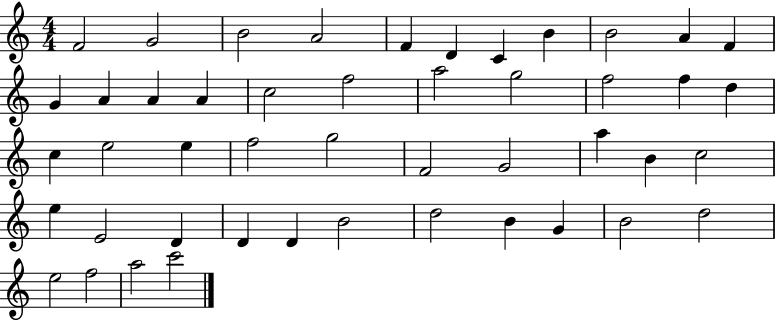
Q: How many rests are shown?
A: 0